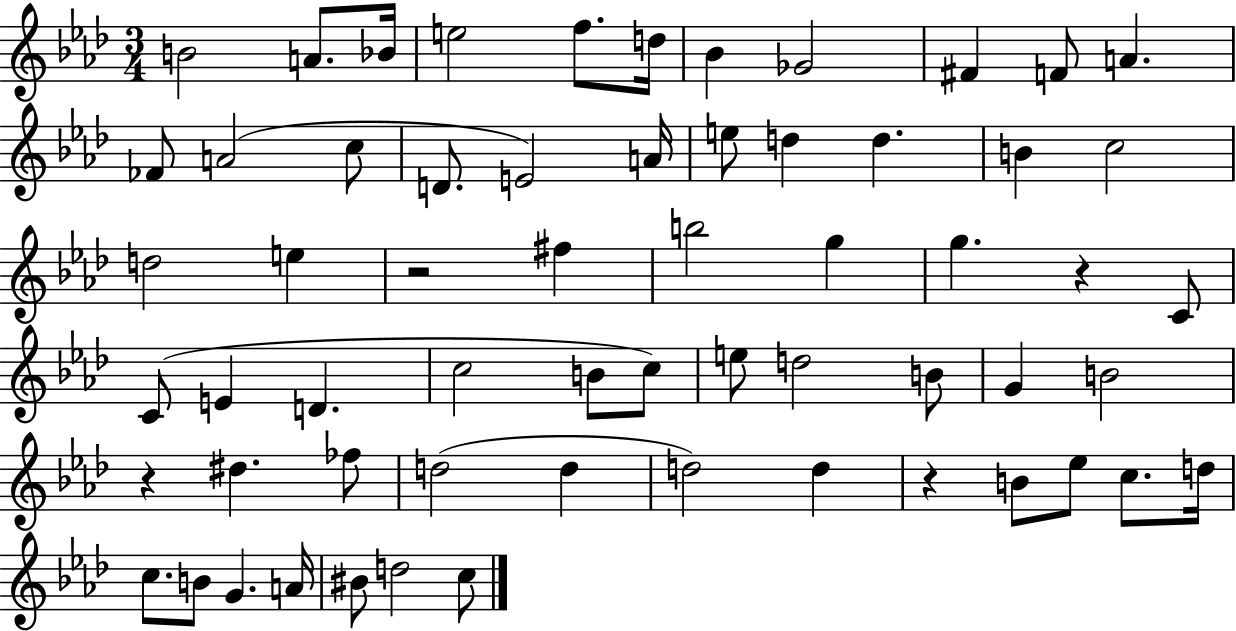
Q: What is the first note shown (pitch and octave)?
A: B4